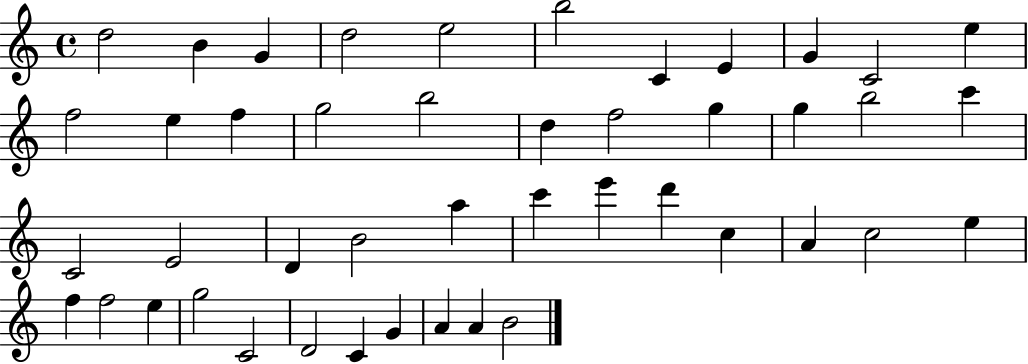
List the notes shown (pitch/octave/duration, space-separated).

D5/h B4/q G4/q D5/h E5/h B5/h C4/q E4/q G4/q C4/h E5/q F5/h E5/q F5/q G5/h B5/h D5/q F5/h G5/q G5/q B5/h C6/q C4/h E4/h D4/q B4/h A5/q C6/q E6/q D6/q C5/q A4/q C5/h E5/q F5/q F5/h E5/q G5/h C4/h D4/h C4/q G4/q A4/q A4/q B4/h